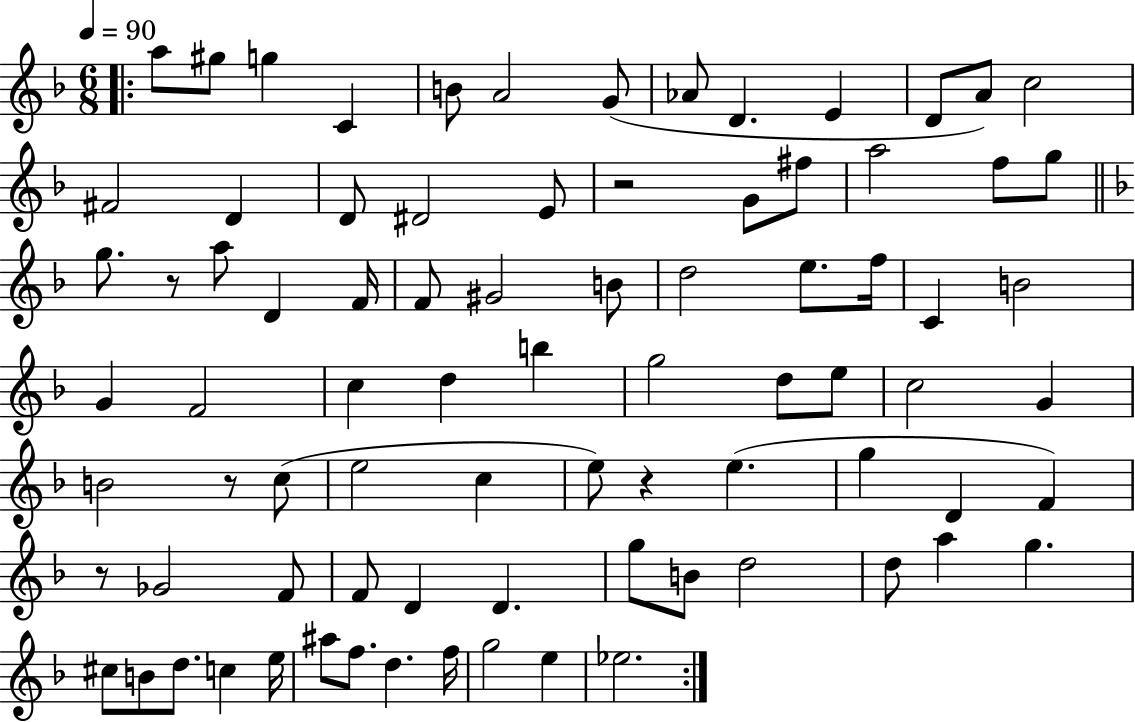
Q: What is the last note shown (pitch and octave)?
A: Eb5